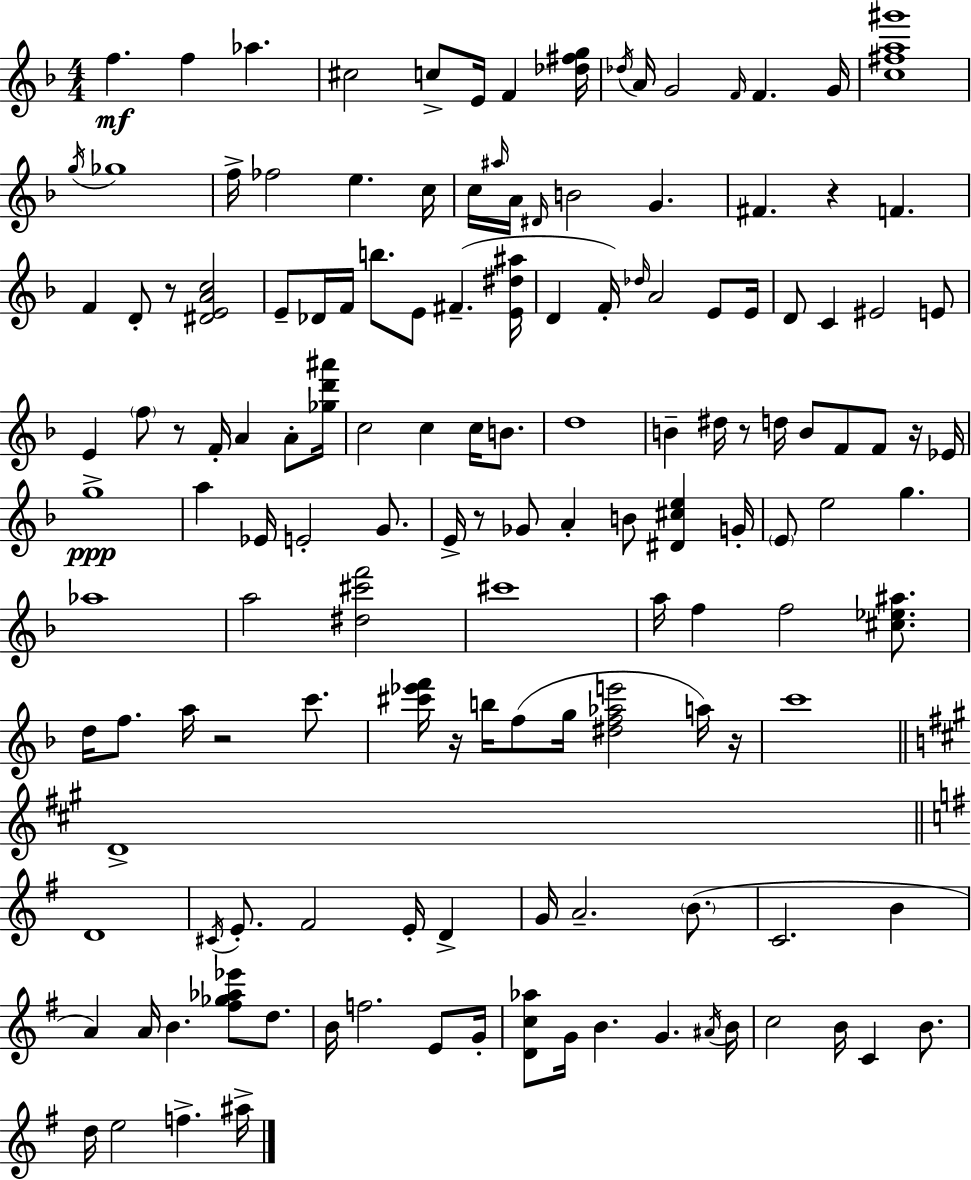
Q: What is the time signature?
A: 4/4